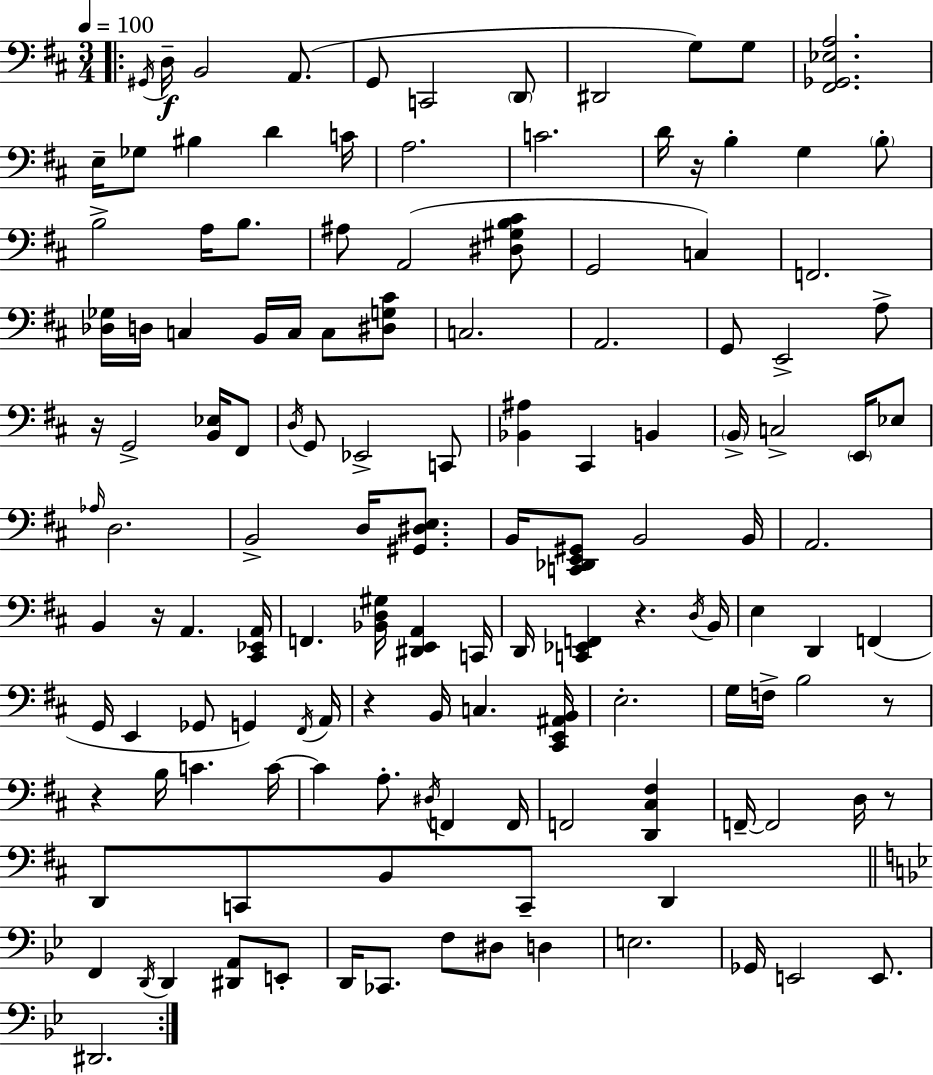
{
  \clef bass
  \numericTimeSignature
  \time 3/4
  \key d \major
  \tempo 4 = 100
  \repeat volta 2 { \bar ".|:" \acciaccatura { gis,16 }\f d16-- b,2 a,8.( | g,8 c,2 \parenthesize d,8 | dis,2 g8) g8 | <fis, ges, ees a>2. | \break e16-- ges8 bis4 d'4 c'16 | a2. | c'2. | d'16 r16 b4-. g4 \parenthesize b8-. | \break b2-> a16 b8. | ais8 a,2( <dis gis b cis'>8 | g,2 c4) | f,2. | \break <des ges>16 d16 c4 b,16 c16 c8 <dis g cis'>8 | c2. | a,2. | g,8 e,2-> a8-> | \break r16 g,2-> <b, ees>16 fis,8 | \acciaccatura { d16 } g,8 ees,2-> c,8 | <bes, ais>4 cis,4 b,4 | \parenthesize b,16-> c2-> \parenthesize e,16 ees8 | \break \grace { aes16 } d2. | b,2-> d16 <gis, dis e>8. | b,16 <c, des, e, gis,>8 b,2 b,16 | a,2. | \break b,4 r16 a,4. <cis, ees, a,>16 | f,4. <bes, d gis>16 <dis, e, a,>4 c,16 | d,16 <c, ees, f,>4 r4. \acciaccatura { d16 } b,16 | e4 d,4 f,4( | \break g,16 e,4 ges,8 g,4) \acciaccatura { fis,16 } a,16 | r4 b,16 c4. <cis, e, ais, b,>16 | e2.-. | g16 f16-> b2 r8 | \break r4 b16 c'4. c'16~ | c'4 a8.-. \acciaccatura { dis16 } f,4 f,16 | f,2 <d, cis fis>4 | f,16--~ f,2 d16 r8 | \break d,8 c,8 b,8 c,8-- d,4 | \bar "||" \break \key bes \major f,4 \acciaccatura { d,16 } d,4 <dis, a,>8 e,8-. | d,16 ces,8. f8 dis8 d4 | e2. | ges,16 e,2 e,8. | \break dis,2. | }
}